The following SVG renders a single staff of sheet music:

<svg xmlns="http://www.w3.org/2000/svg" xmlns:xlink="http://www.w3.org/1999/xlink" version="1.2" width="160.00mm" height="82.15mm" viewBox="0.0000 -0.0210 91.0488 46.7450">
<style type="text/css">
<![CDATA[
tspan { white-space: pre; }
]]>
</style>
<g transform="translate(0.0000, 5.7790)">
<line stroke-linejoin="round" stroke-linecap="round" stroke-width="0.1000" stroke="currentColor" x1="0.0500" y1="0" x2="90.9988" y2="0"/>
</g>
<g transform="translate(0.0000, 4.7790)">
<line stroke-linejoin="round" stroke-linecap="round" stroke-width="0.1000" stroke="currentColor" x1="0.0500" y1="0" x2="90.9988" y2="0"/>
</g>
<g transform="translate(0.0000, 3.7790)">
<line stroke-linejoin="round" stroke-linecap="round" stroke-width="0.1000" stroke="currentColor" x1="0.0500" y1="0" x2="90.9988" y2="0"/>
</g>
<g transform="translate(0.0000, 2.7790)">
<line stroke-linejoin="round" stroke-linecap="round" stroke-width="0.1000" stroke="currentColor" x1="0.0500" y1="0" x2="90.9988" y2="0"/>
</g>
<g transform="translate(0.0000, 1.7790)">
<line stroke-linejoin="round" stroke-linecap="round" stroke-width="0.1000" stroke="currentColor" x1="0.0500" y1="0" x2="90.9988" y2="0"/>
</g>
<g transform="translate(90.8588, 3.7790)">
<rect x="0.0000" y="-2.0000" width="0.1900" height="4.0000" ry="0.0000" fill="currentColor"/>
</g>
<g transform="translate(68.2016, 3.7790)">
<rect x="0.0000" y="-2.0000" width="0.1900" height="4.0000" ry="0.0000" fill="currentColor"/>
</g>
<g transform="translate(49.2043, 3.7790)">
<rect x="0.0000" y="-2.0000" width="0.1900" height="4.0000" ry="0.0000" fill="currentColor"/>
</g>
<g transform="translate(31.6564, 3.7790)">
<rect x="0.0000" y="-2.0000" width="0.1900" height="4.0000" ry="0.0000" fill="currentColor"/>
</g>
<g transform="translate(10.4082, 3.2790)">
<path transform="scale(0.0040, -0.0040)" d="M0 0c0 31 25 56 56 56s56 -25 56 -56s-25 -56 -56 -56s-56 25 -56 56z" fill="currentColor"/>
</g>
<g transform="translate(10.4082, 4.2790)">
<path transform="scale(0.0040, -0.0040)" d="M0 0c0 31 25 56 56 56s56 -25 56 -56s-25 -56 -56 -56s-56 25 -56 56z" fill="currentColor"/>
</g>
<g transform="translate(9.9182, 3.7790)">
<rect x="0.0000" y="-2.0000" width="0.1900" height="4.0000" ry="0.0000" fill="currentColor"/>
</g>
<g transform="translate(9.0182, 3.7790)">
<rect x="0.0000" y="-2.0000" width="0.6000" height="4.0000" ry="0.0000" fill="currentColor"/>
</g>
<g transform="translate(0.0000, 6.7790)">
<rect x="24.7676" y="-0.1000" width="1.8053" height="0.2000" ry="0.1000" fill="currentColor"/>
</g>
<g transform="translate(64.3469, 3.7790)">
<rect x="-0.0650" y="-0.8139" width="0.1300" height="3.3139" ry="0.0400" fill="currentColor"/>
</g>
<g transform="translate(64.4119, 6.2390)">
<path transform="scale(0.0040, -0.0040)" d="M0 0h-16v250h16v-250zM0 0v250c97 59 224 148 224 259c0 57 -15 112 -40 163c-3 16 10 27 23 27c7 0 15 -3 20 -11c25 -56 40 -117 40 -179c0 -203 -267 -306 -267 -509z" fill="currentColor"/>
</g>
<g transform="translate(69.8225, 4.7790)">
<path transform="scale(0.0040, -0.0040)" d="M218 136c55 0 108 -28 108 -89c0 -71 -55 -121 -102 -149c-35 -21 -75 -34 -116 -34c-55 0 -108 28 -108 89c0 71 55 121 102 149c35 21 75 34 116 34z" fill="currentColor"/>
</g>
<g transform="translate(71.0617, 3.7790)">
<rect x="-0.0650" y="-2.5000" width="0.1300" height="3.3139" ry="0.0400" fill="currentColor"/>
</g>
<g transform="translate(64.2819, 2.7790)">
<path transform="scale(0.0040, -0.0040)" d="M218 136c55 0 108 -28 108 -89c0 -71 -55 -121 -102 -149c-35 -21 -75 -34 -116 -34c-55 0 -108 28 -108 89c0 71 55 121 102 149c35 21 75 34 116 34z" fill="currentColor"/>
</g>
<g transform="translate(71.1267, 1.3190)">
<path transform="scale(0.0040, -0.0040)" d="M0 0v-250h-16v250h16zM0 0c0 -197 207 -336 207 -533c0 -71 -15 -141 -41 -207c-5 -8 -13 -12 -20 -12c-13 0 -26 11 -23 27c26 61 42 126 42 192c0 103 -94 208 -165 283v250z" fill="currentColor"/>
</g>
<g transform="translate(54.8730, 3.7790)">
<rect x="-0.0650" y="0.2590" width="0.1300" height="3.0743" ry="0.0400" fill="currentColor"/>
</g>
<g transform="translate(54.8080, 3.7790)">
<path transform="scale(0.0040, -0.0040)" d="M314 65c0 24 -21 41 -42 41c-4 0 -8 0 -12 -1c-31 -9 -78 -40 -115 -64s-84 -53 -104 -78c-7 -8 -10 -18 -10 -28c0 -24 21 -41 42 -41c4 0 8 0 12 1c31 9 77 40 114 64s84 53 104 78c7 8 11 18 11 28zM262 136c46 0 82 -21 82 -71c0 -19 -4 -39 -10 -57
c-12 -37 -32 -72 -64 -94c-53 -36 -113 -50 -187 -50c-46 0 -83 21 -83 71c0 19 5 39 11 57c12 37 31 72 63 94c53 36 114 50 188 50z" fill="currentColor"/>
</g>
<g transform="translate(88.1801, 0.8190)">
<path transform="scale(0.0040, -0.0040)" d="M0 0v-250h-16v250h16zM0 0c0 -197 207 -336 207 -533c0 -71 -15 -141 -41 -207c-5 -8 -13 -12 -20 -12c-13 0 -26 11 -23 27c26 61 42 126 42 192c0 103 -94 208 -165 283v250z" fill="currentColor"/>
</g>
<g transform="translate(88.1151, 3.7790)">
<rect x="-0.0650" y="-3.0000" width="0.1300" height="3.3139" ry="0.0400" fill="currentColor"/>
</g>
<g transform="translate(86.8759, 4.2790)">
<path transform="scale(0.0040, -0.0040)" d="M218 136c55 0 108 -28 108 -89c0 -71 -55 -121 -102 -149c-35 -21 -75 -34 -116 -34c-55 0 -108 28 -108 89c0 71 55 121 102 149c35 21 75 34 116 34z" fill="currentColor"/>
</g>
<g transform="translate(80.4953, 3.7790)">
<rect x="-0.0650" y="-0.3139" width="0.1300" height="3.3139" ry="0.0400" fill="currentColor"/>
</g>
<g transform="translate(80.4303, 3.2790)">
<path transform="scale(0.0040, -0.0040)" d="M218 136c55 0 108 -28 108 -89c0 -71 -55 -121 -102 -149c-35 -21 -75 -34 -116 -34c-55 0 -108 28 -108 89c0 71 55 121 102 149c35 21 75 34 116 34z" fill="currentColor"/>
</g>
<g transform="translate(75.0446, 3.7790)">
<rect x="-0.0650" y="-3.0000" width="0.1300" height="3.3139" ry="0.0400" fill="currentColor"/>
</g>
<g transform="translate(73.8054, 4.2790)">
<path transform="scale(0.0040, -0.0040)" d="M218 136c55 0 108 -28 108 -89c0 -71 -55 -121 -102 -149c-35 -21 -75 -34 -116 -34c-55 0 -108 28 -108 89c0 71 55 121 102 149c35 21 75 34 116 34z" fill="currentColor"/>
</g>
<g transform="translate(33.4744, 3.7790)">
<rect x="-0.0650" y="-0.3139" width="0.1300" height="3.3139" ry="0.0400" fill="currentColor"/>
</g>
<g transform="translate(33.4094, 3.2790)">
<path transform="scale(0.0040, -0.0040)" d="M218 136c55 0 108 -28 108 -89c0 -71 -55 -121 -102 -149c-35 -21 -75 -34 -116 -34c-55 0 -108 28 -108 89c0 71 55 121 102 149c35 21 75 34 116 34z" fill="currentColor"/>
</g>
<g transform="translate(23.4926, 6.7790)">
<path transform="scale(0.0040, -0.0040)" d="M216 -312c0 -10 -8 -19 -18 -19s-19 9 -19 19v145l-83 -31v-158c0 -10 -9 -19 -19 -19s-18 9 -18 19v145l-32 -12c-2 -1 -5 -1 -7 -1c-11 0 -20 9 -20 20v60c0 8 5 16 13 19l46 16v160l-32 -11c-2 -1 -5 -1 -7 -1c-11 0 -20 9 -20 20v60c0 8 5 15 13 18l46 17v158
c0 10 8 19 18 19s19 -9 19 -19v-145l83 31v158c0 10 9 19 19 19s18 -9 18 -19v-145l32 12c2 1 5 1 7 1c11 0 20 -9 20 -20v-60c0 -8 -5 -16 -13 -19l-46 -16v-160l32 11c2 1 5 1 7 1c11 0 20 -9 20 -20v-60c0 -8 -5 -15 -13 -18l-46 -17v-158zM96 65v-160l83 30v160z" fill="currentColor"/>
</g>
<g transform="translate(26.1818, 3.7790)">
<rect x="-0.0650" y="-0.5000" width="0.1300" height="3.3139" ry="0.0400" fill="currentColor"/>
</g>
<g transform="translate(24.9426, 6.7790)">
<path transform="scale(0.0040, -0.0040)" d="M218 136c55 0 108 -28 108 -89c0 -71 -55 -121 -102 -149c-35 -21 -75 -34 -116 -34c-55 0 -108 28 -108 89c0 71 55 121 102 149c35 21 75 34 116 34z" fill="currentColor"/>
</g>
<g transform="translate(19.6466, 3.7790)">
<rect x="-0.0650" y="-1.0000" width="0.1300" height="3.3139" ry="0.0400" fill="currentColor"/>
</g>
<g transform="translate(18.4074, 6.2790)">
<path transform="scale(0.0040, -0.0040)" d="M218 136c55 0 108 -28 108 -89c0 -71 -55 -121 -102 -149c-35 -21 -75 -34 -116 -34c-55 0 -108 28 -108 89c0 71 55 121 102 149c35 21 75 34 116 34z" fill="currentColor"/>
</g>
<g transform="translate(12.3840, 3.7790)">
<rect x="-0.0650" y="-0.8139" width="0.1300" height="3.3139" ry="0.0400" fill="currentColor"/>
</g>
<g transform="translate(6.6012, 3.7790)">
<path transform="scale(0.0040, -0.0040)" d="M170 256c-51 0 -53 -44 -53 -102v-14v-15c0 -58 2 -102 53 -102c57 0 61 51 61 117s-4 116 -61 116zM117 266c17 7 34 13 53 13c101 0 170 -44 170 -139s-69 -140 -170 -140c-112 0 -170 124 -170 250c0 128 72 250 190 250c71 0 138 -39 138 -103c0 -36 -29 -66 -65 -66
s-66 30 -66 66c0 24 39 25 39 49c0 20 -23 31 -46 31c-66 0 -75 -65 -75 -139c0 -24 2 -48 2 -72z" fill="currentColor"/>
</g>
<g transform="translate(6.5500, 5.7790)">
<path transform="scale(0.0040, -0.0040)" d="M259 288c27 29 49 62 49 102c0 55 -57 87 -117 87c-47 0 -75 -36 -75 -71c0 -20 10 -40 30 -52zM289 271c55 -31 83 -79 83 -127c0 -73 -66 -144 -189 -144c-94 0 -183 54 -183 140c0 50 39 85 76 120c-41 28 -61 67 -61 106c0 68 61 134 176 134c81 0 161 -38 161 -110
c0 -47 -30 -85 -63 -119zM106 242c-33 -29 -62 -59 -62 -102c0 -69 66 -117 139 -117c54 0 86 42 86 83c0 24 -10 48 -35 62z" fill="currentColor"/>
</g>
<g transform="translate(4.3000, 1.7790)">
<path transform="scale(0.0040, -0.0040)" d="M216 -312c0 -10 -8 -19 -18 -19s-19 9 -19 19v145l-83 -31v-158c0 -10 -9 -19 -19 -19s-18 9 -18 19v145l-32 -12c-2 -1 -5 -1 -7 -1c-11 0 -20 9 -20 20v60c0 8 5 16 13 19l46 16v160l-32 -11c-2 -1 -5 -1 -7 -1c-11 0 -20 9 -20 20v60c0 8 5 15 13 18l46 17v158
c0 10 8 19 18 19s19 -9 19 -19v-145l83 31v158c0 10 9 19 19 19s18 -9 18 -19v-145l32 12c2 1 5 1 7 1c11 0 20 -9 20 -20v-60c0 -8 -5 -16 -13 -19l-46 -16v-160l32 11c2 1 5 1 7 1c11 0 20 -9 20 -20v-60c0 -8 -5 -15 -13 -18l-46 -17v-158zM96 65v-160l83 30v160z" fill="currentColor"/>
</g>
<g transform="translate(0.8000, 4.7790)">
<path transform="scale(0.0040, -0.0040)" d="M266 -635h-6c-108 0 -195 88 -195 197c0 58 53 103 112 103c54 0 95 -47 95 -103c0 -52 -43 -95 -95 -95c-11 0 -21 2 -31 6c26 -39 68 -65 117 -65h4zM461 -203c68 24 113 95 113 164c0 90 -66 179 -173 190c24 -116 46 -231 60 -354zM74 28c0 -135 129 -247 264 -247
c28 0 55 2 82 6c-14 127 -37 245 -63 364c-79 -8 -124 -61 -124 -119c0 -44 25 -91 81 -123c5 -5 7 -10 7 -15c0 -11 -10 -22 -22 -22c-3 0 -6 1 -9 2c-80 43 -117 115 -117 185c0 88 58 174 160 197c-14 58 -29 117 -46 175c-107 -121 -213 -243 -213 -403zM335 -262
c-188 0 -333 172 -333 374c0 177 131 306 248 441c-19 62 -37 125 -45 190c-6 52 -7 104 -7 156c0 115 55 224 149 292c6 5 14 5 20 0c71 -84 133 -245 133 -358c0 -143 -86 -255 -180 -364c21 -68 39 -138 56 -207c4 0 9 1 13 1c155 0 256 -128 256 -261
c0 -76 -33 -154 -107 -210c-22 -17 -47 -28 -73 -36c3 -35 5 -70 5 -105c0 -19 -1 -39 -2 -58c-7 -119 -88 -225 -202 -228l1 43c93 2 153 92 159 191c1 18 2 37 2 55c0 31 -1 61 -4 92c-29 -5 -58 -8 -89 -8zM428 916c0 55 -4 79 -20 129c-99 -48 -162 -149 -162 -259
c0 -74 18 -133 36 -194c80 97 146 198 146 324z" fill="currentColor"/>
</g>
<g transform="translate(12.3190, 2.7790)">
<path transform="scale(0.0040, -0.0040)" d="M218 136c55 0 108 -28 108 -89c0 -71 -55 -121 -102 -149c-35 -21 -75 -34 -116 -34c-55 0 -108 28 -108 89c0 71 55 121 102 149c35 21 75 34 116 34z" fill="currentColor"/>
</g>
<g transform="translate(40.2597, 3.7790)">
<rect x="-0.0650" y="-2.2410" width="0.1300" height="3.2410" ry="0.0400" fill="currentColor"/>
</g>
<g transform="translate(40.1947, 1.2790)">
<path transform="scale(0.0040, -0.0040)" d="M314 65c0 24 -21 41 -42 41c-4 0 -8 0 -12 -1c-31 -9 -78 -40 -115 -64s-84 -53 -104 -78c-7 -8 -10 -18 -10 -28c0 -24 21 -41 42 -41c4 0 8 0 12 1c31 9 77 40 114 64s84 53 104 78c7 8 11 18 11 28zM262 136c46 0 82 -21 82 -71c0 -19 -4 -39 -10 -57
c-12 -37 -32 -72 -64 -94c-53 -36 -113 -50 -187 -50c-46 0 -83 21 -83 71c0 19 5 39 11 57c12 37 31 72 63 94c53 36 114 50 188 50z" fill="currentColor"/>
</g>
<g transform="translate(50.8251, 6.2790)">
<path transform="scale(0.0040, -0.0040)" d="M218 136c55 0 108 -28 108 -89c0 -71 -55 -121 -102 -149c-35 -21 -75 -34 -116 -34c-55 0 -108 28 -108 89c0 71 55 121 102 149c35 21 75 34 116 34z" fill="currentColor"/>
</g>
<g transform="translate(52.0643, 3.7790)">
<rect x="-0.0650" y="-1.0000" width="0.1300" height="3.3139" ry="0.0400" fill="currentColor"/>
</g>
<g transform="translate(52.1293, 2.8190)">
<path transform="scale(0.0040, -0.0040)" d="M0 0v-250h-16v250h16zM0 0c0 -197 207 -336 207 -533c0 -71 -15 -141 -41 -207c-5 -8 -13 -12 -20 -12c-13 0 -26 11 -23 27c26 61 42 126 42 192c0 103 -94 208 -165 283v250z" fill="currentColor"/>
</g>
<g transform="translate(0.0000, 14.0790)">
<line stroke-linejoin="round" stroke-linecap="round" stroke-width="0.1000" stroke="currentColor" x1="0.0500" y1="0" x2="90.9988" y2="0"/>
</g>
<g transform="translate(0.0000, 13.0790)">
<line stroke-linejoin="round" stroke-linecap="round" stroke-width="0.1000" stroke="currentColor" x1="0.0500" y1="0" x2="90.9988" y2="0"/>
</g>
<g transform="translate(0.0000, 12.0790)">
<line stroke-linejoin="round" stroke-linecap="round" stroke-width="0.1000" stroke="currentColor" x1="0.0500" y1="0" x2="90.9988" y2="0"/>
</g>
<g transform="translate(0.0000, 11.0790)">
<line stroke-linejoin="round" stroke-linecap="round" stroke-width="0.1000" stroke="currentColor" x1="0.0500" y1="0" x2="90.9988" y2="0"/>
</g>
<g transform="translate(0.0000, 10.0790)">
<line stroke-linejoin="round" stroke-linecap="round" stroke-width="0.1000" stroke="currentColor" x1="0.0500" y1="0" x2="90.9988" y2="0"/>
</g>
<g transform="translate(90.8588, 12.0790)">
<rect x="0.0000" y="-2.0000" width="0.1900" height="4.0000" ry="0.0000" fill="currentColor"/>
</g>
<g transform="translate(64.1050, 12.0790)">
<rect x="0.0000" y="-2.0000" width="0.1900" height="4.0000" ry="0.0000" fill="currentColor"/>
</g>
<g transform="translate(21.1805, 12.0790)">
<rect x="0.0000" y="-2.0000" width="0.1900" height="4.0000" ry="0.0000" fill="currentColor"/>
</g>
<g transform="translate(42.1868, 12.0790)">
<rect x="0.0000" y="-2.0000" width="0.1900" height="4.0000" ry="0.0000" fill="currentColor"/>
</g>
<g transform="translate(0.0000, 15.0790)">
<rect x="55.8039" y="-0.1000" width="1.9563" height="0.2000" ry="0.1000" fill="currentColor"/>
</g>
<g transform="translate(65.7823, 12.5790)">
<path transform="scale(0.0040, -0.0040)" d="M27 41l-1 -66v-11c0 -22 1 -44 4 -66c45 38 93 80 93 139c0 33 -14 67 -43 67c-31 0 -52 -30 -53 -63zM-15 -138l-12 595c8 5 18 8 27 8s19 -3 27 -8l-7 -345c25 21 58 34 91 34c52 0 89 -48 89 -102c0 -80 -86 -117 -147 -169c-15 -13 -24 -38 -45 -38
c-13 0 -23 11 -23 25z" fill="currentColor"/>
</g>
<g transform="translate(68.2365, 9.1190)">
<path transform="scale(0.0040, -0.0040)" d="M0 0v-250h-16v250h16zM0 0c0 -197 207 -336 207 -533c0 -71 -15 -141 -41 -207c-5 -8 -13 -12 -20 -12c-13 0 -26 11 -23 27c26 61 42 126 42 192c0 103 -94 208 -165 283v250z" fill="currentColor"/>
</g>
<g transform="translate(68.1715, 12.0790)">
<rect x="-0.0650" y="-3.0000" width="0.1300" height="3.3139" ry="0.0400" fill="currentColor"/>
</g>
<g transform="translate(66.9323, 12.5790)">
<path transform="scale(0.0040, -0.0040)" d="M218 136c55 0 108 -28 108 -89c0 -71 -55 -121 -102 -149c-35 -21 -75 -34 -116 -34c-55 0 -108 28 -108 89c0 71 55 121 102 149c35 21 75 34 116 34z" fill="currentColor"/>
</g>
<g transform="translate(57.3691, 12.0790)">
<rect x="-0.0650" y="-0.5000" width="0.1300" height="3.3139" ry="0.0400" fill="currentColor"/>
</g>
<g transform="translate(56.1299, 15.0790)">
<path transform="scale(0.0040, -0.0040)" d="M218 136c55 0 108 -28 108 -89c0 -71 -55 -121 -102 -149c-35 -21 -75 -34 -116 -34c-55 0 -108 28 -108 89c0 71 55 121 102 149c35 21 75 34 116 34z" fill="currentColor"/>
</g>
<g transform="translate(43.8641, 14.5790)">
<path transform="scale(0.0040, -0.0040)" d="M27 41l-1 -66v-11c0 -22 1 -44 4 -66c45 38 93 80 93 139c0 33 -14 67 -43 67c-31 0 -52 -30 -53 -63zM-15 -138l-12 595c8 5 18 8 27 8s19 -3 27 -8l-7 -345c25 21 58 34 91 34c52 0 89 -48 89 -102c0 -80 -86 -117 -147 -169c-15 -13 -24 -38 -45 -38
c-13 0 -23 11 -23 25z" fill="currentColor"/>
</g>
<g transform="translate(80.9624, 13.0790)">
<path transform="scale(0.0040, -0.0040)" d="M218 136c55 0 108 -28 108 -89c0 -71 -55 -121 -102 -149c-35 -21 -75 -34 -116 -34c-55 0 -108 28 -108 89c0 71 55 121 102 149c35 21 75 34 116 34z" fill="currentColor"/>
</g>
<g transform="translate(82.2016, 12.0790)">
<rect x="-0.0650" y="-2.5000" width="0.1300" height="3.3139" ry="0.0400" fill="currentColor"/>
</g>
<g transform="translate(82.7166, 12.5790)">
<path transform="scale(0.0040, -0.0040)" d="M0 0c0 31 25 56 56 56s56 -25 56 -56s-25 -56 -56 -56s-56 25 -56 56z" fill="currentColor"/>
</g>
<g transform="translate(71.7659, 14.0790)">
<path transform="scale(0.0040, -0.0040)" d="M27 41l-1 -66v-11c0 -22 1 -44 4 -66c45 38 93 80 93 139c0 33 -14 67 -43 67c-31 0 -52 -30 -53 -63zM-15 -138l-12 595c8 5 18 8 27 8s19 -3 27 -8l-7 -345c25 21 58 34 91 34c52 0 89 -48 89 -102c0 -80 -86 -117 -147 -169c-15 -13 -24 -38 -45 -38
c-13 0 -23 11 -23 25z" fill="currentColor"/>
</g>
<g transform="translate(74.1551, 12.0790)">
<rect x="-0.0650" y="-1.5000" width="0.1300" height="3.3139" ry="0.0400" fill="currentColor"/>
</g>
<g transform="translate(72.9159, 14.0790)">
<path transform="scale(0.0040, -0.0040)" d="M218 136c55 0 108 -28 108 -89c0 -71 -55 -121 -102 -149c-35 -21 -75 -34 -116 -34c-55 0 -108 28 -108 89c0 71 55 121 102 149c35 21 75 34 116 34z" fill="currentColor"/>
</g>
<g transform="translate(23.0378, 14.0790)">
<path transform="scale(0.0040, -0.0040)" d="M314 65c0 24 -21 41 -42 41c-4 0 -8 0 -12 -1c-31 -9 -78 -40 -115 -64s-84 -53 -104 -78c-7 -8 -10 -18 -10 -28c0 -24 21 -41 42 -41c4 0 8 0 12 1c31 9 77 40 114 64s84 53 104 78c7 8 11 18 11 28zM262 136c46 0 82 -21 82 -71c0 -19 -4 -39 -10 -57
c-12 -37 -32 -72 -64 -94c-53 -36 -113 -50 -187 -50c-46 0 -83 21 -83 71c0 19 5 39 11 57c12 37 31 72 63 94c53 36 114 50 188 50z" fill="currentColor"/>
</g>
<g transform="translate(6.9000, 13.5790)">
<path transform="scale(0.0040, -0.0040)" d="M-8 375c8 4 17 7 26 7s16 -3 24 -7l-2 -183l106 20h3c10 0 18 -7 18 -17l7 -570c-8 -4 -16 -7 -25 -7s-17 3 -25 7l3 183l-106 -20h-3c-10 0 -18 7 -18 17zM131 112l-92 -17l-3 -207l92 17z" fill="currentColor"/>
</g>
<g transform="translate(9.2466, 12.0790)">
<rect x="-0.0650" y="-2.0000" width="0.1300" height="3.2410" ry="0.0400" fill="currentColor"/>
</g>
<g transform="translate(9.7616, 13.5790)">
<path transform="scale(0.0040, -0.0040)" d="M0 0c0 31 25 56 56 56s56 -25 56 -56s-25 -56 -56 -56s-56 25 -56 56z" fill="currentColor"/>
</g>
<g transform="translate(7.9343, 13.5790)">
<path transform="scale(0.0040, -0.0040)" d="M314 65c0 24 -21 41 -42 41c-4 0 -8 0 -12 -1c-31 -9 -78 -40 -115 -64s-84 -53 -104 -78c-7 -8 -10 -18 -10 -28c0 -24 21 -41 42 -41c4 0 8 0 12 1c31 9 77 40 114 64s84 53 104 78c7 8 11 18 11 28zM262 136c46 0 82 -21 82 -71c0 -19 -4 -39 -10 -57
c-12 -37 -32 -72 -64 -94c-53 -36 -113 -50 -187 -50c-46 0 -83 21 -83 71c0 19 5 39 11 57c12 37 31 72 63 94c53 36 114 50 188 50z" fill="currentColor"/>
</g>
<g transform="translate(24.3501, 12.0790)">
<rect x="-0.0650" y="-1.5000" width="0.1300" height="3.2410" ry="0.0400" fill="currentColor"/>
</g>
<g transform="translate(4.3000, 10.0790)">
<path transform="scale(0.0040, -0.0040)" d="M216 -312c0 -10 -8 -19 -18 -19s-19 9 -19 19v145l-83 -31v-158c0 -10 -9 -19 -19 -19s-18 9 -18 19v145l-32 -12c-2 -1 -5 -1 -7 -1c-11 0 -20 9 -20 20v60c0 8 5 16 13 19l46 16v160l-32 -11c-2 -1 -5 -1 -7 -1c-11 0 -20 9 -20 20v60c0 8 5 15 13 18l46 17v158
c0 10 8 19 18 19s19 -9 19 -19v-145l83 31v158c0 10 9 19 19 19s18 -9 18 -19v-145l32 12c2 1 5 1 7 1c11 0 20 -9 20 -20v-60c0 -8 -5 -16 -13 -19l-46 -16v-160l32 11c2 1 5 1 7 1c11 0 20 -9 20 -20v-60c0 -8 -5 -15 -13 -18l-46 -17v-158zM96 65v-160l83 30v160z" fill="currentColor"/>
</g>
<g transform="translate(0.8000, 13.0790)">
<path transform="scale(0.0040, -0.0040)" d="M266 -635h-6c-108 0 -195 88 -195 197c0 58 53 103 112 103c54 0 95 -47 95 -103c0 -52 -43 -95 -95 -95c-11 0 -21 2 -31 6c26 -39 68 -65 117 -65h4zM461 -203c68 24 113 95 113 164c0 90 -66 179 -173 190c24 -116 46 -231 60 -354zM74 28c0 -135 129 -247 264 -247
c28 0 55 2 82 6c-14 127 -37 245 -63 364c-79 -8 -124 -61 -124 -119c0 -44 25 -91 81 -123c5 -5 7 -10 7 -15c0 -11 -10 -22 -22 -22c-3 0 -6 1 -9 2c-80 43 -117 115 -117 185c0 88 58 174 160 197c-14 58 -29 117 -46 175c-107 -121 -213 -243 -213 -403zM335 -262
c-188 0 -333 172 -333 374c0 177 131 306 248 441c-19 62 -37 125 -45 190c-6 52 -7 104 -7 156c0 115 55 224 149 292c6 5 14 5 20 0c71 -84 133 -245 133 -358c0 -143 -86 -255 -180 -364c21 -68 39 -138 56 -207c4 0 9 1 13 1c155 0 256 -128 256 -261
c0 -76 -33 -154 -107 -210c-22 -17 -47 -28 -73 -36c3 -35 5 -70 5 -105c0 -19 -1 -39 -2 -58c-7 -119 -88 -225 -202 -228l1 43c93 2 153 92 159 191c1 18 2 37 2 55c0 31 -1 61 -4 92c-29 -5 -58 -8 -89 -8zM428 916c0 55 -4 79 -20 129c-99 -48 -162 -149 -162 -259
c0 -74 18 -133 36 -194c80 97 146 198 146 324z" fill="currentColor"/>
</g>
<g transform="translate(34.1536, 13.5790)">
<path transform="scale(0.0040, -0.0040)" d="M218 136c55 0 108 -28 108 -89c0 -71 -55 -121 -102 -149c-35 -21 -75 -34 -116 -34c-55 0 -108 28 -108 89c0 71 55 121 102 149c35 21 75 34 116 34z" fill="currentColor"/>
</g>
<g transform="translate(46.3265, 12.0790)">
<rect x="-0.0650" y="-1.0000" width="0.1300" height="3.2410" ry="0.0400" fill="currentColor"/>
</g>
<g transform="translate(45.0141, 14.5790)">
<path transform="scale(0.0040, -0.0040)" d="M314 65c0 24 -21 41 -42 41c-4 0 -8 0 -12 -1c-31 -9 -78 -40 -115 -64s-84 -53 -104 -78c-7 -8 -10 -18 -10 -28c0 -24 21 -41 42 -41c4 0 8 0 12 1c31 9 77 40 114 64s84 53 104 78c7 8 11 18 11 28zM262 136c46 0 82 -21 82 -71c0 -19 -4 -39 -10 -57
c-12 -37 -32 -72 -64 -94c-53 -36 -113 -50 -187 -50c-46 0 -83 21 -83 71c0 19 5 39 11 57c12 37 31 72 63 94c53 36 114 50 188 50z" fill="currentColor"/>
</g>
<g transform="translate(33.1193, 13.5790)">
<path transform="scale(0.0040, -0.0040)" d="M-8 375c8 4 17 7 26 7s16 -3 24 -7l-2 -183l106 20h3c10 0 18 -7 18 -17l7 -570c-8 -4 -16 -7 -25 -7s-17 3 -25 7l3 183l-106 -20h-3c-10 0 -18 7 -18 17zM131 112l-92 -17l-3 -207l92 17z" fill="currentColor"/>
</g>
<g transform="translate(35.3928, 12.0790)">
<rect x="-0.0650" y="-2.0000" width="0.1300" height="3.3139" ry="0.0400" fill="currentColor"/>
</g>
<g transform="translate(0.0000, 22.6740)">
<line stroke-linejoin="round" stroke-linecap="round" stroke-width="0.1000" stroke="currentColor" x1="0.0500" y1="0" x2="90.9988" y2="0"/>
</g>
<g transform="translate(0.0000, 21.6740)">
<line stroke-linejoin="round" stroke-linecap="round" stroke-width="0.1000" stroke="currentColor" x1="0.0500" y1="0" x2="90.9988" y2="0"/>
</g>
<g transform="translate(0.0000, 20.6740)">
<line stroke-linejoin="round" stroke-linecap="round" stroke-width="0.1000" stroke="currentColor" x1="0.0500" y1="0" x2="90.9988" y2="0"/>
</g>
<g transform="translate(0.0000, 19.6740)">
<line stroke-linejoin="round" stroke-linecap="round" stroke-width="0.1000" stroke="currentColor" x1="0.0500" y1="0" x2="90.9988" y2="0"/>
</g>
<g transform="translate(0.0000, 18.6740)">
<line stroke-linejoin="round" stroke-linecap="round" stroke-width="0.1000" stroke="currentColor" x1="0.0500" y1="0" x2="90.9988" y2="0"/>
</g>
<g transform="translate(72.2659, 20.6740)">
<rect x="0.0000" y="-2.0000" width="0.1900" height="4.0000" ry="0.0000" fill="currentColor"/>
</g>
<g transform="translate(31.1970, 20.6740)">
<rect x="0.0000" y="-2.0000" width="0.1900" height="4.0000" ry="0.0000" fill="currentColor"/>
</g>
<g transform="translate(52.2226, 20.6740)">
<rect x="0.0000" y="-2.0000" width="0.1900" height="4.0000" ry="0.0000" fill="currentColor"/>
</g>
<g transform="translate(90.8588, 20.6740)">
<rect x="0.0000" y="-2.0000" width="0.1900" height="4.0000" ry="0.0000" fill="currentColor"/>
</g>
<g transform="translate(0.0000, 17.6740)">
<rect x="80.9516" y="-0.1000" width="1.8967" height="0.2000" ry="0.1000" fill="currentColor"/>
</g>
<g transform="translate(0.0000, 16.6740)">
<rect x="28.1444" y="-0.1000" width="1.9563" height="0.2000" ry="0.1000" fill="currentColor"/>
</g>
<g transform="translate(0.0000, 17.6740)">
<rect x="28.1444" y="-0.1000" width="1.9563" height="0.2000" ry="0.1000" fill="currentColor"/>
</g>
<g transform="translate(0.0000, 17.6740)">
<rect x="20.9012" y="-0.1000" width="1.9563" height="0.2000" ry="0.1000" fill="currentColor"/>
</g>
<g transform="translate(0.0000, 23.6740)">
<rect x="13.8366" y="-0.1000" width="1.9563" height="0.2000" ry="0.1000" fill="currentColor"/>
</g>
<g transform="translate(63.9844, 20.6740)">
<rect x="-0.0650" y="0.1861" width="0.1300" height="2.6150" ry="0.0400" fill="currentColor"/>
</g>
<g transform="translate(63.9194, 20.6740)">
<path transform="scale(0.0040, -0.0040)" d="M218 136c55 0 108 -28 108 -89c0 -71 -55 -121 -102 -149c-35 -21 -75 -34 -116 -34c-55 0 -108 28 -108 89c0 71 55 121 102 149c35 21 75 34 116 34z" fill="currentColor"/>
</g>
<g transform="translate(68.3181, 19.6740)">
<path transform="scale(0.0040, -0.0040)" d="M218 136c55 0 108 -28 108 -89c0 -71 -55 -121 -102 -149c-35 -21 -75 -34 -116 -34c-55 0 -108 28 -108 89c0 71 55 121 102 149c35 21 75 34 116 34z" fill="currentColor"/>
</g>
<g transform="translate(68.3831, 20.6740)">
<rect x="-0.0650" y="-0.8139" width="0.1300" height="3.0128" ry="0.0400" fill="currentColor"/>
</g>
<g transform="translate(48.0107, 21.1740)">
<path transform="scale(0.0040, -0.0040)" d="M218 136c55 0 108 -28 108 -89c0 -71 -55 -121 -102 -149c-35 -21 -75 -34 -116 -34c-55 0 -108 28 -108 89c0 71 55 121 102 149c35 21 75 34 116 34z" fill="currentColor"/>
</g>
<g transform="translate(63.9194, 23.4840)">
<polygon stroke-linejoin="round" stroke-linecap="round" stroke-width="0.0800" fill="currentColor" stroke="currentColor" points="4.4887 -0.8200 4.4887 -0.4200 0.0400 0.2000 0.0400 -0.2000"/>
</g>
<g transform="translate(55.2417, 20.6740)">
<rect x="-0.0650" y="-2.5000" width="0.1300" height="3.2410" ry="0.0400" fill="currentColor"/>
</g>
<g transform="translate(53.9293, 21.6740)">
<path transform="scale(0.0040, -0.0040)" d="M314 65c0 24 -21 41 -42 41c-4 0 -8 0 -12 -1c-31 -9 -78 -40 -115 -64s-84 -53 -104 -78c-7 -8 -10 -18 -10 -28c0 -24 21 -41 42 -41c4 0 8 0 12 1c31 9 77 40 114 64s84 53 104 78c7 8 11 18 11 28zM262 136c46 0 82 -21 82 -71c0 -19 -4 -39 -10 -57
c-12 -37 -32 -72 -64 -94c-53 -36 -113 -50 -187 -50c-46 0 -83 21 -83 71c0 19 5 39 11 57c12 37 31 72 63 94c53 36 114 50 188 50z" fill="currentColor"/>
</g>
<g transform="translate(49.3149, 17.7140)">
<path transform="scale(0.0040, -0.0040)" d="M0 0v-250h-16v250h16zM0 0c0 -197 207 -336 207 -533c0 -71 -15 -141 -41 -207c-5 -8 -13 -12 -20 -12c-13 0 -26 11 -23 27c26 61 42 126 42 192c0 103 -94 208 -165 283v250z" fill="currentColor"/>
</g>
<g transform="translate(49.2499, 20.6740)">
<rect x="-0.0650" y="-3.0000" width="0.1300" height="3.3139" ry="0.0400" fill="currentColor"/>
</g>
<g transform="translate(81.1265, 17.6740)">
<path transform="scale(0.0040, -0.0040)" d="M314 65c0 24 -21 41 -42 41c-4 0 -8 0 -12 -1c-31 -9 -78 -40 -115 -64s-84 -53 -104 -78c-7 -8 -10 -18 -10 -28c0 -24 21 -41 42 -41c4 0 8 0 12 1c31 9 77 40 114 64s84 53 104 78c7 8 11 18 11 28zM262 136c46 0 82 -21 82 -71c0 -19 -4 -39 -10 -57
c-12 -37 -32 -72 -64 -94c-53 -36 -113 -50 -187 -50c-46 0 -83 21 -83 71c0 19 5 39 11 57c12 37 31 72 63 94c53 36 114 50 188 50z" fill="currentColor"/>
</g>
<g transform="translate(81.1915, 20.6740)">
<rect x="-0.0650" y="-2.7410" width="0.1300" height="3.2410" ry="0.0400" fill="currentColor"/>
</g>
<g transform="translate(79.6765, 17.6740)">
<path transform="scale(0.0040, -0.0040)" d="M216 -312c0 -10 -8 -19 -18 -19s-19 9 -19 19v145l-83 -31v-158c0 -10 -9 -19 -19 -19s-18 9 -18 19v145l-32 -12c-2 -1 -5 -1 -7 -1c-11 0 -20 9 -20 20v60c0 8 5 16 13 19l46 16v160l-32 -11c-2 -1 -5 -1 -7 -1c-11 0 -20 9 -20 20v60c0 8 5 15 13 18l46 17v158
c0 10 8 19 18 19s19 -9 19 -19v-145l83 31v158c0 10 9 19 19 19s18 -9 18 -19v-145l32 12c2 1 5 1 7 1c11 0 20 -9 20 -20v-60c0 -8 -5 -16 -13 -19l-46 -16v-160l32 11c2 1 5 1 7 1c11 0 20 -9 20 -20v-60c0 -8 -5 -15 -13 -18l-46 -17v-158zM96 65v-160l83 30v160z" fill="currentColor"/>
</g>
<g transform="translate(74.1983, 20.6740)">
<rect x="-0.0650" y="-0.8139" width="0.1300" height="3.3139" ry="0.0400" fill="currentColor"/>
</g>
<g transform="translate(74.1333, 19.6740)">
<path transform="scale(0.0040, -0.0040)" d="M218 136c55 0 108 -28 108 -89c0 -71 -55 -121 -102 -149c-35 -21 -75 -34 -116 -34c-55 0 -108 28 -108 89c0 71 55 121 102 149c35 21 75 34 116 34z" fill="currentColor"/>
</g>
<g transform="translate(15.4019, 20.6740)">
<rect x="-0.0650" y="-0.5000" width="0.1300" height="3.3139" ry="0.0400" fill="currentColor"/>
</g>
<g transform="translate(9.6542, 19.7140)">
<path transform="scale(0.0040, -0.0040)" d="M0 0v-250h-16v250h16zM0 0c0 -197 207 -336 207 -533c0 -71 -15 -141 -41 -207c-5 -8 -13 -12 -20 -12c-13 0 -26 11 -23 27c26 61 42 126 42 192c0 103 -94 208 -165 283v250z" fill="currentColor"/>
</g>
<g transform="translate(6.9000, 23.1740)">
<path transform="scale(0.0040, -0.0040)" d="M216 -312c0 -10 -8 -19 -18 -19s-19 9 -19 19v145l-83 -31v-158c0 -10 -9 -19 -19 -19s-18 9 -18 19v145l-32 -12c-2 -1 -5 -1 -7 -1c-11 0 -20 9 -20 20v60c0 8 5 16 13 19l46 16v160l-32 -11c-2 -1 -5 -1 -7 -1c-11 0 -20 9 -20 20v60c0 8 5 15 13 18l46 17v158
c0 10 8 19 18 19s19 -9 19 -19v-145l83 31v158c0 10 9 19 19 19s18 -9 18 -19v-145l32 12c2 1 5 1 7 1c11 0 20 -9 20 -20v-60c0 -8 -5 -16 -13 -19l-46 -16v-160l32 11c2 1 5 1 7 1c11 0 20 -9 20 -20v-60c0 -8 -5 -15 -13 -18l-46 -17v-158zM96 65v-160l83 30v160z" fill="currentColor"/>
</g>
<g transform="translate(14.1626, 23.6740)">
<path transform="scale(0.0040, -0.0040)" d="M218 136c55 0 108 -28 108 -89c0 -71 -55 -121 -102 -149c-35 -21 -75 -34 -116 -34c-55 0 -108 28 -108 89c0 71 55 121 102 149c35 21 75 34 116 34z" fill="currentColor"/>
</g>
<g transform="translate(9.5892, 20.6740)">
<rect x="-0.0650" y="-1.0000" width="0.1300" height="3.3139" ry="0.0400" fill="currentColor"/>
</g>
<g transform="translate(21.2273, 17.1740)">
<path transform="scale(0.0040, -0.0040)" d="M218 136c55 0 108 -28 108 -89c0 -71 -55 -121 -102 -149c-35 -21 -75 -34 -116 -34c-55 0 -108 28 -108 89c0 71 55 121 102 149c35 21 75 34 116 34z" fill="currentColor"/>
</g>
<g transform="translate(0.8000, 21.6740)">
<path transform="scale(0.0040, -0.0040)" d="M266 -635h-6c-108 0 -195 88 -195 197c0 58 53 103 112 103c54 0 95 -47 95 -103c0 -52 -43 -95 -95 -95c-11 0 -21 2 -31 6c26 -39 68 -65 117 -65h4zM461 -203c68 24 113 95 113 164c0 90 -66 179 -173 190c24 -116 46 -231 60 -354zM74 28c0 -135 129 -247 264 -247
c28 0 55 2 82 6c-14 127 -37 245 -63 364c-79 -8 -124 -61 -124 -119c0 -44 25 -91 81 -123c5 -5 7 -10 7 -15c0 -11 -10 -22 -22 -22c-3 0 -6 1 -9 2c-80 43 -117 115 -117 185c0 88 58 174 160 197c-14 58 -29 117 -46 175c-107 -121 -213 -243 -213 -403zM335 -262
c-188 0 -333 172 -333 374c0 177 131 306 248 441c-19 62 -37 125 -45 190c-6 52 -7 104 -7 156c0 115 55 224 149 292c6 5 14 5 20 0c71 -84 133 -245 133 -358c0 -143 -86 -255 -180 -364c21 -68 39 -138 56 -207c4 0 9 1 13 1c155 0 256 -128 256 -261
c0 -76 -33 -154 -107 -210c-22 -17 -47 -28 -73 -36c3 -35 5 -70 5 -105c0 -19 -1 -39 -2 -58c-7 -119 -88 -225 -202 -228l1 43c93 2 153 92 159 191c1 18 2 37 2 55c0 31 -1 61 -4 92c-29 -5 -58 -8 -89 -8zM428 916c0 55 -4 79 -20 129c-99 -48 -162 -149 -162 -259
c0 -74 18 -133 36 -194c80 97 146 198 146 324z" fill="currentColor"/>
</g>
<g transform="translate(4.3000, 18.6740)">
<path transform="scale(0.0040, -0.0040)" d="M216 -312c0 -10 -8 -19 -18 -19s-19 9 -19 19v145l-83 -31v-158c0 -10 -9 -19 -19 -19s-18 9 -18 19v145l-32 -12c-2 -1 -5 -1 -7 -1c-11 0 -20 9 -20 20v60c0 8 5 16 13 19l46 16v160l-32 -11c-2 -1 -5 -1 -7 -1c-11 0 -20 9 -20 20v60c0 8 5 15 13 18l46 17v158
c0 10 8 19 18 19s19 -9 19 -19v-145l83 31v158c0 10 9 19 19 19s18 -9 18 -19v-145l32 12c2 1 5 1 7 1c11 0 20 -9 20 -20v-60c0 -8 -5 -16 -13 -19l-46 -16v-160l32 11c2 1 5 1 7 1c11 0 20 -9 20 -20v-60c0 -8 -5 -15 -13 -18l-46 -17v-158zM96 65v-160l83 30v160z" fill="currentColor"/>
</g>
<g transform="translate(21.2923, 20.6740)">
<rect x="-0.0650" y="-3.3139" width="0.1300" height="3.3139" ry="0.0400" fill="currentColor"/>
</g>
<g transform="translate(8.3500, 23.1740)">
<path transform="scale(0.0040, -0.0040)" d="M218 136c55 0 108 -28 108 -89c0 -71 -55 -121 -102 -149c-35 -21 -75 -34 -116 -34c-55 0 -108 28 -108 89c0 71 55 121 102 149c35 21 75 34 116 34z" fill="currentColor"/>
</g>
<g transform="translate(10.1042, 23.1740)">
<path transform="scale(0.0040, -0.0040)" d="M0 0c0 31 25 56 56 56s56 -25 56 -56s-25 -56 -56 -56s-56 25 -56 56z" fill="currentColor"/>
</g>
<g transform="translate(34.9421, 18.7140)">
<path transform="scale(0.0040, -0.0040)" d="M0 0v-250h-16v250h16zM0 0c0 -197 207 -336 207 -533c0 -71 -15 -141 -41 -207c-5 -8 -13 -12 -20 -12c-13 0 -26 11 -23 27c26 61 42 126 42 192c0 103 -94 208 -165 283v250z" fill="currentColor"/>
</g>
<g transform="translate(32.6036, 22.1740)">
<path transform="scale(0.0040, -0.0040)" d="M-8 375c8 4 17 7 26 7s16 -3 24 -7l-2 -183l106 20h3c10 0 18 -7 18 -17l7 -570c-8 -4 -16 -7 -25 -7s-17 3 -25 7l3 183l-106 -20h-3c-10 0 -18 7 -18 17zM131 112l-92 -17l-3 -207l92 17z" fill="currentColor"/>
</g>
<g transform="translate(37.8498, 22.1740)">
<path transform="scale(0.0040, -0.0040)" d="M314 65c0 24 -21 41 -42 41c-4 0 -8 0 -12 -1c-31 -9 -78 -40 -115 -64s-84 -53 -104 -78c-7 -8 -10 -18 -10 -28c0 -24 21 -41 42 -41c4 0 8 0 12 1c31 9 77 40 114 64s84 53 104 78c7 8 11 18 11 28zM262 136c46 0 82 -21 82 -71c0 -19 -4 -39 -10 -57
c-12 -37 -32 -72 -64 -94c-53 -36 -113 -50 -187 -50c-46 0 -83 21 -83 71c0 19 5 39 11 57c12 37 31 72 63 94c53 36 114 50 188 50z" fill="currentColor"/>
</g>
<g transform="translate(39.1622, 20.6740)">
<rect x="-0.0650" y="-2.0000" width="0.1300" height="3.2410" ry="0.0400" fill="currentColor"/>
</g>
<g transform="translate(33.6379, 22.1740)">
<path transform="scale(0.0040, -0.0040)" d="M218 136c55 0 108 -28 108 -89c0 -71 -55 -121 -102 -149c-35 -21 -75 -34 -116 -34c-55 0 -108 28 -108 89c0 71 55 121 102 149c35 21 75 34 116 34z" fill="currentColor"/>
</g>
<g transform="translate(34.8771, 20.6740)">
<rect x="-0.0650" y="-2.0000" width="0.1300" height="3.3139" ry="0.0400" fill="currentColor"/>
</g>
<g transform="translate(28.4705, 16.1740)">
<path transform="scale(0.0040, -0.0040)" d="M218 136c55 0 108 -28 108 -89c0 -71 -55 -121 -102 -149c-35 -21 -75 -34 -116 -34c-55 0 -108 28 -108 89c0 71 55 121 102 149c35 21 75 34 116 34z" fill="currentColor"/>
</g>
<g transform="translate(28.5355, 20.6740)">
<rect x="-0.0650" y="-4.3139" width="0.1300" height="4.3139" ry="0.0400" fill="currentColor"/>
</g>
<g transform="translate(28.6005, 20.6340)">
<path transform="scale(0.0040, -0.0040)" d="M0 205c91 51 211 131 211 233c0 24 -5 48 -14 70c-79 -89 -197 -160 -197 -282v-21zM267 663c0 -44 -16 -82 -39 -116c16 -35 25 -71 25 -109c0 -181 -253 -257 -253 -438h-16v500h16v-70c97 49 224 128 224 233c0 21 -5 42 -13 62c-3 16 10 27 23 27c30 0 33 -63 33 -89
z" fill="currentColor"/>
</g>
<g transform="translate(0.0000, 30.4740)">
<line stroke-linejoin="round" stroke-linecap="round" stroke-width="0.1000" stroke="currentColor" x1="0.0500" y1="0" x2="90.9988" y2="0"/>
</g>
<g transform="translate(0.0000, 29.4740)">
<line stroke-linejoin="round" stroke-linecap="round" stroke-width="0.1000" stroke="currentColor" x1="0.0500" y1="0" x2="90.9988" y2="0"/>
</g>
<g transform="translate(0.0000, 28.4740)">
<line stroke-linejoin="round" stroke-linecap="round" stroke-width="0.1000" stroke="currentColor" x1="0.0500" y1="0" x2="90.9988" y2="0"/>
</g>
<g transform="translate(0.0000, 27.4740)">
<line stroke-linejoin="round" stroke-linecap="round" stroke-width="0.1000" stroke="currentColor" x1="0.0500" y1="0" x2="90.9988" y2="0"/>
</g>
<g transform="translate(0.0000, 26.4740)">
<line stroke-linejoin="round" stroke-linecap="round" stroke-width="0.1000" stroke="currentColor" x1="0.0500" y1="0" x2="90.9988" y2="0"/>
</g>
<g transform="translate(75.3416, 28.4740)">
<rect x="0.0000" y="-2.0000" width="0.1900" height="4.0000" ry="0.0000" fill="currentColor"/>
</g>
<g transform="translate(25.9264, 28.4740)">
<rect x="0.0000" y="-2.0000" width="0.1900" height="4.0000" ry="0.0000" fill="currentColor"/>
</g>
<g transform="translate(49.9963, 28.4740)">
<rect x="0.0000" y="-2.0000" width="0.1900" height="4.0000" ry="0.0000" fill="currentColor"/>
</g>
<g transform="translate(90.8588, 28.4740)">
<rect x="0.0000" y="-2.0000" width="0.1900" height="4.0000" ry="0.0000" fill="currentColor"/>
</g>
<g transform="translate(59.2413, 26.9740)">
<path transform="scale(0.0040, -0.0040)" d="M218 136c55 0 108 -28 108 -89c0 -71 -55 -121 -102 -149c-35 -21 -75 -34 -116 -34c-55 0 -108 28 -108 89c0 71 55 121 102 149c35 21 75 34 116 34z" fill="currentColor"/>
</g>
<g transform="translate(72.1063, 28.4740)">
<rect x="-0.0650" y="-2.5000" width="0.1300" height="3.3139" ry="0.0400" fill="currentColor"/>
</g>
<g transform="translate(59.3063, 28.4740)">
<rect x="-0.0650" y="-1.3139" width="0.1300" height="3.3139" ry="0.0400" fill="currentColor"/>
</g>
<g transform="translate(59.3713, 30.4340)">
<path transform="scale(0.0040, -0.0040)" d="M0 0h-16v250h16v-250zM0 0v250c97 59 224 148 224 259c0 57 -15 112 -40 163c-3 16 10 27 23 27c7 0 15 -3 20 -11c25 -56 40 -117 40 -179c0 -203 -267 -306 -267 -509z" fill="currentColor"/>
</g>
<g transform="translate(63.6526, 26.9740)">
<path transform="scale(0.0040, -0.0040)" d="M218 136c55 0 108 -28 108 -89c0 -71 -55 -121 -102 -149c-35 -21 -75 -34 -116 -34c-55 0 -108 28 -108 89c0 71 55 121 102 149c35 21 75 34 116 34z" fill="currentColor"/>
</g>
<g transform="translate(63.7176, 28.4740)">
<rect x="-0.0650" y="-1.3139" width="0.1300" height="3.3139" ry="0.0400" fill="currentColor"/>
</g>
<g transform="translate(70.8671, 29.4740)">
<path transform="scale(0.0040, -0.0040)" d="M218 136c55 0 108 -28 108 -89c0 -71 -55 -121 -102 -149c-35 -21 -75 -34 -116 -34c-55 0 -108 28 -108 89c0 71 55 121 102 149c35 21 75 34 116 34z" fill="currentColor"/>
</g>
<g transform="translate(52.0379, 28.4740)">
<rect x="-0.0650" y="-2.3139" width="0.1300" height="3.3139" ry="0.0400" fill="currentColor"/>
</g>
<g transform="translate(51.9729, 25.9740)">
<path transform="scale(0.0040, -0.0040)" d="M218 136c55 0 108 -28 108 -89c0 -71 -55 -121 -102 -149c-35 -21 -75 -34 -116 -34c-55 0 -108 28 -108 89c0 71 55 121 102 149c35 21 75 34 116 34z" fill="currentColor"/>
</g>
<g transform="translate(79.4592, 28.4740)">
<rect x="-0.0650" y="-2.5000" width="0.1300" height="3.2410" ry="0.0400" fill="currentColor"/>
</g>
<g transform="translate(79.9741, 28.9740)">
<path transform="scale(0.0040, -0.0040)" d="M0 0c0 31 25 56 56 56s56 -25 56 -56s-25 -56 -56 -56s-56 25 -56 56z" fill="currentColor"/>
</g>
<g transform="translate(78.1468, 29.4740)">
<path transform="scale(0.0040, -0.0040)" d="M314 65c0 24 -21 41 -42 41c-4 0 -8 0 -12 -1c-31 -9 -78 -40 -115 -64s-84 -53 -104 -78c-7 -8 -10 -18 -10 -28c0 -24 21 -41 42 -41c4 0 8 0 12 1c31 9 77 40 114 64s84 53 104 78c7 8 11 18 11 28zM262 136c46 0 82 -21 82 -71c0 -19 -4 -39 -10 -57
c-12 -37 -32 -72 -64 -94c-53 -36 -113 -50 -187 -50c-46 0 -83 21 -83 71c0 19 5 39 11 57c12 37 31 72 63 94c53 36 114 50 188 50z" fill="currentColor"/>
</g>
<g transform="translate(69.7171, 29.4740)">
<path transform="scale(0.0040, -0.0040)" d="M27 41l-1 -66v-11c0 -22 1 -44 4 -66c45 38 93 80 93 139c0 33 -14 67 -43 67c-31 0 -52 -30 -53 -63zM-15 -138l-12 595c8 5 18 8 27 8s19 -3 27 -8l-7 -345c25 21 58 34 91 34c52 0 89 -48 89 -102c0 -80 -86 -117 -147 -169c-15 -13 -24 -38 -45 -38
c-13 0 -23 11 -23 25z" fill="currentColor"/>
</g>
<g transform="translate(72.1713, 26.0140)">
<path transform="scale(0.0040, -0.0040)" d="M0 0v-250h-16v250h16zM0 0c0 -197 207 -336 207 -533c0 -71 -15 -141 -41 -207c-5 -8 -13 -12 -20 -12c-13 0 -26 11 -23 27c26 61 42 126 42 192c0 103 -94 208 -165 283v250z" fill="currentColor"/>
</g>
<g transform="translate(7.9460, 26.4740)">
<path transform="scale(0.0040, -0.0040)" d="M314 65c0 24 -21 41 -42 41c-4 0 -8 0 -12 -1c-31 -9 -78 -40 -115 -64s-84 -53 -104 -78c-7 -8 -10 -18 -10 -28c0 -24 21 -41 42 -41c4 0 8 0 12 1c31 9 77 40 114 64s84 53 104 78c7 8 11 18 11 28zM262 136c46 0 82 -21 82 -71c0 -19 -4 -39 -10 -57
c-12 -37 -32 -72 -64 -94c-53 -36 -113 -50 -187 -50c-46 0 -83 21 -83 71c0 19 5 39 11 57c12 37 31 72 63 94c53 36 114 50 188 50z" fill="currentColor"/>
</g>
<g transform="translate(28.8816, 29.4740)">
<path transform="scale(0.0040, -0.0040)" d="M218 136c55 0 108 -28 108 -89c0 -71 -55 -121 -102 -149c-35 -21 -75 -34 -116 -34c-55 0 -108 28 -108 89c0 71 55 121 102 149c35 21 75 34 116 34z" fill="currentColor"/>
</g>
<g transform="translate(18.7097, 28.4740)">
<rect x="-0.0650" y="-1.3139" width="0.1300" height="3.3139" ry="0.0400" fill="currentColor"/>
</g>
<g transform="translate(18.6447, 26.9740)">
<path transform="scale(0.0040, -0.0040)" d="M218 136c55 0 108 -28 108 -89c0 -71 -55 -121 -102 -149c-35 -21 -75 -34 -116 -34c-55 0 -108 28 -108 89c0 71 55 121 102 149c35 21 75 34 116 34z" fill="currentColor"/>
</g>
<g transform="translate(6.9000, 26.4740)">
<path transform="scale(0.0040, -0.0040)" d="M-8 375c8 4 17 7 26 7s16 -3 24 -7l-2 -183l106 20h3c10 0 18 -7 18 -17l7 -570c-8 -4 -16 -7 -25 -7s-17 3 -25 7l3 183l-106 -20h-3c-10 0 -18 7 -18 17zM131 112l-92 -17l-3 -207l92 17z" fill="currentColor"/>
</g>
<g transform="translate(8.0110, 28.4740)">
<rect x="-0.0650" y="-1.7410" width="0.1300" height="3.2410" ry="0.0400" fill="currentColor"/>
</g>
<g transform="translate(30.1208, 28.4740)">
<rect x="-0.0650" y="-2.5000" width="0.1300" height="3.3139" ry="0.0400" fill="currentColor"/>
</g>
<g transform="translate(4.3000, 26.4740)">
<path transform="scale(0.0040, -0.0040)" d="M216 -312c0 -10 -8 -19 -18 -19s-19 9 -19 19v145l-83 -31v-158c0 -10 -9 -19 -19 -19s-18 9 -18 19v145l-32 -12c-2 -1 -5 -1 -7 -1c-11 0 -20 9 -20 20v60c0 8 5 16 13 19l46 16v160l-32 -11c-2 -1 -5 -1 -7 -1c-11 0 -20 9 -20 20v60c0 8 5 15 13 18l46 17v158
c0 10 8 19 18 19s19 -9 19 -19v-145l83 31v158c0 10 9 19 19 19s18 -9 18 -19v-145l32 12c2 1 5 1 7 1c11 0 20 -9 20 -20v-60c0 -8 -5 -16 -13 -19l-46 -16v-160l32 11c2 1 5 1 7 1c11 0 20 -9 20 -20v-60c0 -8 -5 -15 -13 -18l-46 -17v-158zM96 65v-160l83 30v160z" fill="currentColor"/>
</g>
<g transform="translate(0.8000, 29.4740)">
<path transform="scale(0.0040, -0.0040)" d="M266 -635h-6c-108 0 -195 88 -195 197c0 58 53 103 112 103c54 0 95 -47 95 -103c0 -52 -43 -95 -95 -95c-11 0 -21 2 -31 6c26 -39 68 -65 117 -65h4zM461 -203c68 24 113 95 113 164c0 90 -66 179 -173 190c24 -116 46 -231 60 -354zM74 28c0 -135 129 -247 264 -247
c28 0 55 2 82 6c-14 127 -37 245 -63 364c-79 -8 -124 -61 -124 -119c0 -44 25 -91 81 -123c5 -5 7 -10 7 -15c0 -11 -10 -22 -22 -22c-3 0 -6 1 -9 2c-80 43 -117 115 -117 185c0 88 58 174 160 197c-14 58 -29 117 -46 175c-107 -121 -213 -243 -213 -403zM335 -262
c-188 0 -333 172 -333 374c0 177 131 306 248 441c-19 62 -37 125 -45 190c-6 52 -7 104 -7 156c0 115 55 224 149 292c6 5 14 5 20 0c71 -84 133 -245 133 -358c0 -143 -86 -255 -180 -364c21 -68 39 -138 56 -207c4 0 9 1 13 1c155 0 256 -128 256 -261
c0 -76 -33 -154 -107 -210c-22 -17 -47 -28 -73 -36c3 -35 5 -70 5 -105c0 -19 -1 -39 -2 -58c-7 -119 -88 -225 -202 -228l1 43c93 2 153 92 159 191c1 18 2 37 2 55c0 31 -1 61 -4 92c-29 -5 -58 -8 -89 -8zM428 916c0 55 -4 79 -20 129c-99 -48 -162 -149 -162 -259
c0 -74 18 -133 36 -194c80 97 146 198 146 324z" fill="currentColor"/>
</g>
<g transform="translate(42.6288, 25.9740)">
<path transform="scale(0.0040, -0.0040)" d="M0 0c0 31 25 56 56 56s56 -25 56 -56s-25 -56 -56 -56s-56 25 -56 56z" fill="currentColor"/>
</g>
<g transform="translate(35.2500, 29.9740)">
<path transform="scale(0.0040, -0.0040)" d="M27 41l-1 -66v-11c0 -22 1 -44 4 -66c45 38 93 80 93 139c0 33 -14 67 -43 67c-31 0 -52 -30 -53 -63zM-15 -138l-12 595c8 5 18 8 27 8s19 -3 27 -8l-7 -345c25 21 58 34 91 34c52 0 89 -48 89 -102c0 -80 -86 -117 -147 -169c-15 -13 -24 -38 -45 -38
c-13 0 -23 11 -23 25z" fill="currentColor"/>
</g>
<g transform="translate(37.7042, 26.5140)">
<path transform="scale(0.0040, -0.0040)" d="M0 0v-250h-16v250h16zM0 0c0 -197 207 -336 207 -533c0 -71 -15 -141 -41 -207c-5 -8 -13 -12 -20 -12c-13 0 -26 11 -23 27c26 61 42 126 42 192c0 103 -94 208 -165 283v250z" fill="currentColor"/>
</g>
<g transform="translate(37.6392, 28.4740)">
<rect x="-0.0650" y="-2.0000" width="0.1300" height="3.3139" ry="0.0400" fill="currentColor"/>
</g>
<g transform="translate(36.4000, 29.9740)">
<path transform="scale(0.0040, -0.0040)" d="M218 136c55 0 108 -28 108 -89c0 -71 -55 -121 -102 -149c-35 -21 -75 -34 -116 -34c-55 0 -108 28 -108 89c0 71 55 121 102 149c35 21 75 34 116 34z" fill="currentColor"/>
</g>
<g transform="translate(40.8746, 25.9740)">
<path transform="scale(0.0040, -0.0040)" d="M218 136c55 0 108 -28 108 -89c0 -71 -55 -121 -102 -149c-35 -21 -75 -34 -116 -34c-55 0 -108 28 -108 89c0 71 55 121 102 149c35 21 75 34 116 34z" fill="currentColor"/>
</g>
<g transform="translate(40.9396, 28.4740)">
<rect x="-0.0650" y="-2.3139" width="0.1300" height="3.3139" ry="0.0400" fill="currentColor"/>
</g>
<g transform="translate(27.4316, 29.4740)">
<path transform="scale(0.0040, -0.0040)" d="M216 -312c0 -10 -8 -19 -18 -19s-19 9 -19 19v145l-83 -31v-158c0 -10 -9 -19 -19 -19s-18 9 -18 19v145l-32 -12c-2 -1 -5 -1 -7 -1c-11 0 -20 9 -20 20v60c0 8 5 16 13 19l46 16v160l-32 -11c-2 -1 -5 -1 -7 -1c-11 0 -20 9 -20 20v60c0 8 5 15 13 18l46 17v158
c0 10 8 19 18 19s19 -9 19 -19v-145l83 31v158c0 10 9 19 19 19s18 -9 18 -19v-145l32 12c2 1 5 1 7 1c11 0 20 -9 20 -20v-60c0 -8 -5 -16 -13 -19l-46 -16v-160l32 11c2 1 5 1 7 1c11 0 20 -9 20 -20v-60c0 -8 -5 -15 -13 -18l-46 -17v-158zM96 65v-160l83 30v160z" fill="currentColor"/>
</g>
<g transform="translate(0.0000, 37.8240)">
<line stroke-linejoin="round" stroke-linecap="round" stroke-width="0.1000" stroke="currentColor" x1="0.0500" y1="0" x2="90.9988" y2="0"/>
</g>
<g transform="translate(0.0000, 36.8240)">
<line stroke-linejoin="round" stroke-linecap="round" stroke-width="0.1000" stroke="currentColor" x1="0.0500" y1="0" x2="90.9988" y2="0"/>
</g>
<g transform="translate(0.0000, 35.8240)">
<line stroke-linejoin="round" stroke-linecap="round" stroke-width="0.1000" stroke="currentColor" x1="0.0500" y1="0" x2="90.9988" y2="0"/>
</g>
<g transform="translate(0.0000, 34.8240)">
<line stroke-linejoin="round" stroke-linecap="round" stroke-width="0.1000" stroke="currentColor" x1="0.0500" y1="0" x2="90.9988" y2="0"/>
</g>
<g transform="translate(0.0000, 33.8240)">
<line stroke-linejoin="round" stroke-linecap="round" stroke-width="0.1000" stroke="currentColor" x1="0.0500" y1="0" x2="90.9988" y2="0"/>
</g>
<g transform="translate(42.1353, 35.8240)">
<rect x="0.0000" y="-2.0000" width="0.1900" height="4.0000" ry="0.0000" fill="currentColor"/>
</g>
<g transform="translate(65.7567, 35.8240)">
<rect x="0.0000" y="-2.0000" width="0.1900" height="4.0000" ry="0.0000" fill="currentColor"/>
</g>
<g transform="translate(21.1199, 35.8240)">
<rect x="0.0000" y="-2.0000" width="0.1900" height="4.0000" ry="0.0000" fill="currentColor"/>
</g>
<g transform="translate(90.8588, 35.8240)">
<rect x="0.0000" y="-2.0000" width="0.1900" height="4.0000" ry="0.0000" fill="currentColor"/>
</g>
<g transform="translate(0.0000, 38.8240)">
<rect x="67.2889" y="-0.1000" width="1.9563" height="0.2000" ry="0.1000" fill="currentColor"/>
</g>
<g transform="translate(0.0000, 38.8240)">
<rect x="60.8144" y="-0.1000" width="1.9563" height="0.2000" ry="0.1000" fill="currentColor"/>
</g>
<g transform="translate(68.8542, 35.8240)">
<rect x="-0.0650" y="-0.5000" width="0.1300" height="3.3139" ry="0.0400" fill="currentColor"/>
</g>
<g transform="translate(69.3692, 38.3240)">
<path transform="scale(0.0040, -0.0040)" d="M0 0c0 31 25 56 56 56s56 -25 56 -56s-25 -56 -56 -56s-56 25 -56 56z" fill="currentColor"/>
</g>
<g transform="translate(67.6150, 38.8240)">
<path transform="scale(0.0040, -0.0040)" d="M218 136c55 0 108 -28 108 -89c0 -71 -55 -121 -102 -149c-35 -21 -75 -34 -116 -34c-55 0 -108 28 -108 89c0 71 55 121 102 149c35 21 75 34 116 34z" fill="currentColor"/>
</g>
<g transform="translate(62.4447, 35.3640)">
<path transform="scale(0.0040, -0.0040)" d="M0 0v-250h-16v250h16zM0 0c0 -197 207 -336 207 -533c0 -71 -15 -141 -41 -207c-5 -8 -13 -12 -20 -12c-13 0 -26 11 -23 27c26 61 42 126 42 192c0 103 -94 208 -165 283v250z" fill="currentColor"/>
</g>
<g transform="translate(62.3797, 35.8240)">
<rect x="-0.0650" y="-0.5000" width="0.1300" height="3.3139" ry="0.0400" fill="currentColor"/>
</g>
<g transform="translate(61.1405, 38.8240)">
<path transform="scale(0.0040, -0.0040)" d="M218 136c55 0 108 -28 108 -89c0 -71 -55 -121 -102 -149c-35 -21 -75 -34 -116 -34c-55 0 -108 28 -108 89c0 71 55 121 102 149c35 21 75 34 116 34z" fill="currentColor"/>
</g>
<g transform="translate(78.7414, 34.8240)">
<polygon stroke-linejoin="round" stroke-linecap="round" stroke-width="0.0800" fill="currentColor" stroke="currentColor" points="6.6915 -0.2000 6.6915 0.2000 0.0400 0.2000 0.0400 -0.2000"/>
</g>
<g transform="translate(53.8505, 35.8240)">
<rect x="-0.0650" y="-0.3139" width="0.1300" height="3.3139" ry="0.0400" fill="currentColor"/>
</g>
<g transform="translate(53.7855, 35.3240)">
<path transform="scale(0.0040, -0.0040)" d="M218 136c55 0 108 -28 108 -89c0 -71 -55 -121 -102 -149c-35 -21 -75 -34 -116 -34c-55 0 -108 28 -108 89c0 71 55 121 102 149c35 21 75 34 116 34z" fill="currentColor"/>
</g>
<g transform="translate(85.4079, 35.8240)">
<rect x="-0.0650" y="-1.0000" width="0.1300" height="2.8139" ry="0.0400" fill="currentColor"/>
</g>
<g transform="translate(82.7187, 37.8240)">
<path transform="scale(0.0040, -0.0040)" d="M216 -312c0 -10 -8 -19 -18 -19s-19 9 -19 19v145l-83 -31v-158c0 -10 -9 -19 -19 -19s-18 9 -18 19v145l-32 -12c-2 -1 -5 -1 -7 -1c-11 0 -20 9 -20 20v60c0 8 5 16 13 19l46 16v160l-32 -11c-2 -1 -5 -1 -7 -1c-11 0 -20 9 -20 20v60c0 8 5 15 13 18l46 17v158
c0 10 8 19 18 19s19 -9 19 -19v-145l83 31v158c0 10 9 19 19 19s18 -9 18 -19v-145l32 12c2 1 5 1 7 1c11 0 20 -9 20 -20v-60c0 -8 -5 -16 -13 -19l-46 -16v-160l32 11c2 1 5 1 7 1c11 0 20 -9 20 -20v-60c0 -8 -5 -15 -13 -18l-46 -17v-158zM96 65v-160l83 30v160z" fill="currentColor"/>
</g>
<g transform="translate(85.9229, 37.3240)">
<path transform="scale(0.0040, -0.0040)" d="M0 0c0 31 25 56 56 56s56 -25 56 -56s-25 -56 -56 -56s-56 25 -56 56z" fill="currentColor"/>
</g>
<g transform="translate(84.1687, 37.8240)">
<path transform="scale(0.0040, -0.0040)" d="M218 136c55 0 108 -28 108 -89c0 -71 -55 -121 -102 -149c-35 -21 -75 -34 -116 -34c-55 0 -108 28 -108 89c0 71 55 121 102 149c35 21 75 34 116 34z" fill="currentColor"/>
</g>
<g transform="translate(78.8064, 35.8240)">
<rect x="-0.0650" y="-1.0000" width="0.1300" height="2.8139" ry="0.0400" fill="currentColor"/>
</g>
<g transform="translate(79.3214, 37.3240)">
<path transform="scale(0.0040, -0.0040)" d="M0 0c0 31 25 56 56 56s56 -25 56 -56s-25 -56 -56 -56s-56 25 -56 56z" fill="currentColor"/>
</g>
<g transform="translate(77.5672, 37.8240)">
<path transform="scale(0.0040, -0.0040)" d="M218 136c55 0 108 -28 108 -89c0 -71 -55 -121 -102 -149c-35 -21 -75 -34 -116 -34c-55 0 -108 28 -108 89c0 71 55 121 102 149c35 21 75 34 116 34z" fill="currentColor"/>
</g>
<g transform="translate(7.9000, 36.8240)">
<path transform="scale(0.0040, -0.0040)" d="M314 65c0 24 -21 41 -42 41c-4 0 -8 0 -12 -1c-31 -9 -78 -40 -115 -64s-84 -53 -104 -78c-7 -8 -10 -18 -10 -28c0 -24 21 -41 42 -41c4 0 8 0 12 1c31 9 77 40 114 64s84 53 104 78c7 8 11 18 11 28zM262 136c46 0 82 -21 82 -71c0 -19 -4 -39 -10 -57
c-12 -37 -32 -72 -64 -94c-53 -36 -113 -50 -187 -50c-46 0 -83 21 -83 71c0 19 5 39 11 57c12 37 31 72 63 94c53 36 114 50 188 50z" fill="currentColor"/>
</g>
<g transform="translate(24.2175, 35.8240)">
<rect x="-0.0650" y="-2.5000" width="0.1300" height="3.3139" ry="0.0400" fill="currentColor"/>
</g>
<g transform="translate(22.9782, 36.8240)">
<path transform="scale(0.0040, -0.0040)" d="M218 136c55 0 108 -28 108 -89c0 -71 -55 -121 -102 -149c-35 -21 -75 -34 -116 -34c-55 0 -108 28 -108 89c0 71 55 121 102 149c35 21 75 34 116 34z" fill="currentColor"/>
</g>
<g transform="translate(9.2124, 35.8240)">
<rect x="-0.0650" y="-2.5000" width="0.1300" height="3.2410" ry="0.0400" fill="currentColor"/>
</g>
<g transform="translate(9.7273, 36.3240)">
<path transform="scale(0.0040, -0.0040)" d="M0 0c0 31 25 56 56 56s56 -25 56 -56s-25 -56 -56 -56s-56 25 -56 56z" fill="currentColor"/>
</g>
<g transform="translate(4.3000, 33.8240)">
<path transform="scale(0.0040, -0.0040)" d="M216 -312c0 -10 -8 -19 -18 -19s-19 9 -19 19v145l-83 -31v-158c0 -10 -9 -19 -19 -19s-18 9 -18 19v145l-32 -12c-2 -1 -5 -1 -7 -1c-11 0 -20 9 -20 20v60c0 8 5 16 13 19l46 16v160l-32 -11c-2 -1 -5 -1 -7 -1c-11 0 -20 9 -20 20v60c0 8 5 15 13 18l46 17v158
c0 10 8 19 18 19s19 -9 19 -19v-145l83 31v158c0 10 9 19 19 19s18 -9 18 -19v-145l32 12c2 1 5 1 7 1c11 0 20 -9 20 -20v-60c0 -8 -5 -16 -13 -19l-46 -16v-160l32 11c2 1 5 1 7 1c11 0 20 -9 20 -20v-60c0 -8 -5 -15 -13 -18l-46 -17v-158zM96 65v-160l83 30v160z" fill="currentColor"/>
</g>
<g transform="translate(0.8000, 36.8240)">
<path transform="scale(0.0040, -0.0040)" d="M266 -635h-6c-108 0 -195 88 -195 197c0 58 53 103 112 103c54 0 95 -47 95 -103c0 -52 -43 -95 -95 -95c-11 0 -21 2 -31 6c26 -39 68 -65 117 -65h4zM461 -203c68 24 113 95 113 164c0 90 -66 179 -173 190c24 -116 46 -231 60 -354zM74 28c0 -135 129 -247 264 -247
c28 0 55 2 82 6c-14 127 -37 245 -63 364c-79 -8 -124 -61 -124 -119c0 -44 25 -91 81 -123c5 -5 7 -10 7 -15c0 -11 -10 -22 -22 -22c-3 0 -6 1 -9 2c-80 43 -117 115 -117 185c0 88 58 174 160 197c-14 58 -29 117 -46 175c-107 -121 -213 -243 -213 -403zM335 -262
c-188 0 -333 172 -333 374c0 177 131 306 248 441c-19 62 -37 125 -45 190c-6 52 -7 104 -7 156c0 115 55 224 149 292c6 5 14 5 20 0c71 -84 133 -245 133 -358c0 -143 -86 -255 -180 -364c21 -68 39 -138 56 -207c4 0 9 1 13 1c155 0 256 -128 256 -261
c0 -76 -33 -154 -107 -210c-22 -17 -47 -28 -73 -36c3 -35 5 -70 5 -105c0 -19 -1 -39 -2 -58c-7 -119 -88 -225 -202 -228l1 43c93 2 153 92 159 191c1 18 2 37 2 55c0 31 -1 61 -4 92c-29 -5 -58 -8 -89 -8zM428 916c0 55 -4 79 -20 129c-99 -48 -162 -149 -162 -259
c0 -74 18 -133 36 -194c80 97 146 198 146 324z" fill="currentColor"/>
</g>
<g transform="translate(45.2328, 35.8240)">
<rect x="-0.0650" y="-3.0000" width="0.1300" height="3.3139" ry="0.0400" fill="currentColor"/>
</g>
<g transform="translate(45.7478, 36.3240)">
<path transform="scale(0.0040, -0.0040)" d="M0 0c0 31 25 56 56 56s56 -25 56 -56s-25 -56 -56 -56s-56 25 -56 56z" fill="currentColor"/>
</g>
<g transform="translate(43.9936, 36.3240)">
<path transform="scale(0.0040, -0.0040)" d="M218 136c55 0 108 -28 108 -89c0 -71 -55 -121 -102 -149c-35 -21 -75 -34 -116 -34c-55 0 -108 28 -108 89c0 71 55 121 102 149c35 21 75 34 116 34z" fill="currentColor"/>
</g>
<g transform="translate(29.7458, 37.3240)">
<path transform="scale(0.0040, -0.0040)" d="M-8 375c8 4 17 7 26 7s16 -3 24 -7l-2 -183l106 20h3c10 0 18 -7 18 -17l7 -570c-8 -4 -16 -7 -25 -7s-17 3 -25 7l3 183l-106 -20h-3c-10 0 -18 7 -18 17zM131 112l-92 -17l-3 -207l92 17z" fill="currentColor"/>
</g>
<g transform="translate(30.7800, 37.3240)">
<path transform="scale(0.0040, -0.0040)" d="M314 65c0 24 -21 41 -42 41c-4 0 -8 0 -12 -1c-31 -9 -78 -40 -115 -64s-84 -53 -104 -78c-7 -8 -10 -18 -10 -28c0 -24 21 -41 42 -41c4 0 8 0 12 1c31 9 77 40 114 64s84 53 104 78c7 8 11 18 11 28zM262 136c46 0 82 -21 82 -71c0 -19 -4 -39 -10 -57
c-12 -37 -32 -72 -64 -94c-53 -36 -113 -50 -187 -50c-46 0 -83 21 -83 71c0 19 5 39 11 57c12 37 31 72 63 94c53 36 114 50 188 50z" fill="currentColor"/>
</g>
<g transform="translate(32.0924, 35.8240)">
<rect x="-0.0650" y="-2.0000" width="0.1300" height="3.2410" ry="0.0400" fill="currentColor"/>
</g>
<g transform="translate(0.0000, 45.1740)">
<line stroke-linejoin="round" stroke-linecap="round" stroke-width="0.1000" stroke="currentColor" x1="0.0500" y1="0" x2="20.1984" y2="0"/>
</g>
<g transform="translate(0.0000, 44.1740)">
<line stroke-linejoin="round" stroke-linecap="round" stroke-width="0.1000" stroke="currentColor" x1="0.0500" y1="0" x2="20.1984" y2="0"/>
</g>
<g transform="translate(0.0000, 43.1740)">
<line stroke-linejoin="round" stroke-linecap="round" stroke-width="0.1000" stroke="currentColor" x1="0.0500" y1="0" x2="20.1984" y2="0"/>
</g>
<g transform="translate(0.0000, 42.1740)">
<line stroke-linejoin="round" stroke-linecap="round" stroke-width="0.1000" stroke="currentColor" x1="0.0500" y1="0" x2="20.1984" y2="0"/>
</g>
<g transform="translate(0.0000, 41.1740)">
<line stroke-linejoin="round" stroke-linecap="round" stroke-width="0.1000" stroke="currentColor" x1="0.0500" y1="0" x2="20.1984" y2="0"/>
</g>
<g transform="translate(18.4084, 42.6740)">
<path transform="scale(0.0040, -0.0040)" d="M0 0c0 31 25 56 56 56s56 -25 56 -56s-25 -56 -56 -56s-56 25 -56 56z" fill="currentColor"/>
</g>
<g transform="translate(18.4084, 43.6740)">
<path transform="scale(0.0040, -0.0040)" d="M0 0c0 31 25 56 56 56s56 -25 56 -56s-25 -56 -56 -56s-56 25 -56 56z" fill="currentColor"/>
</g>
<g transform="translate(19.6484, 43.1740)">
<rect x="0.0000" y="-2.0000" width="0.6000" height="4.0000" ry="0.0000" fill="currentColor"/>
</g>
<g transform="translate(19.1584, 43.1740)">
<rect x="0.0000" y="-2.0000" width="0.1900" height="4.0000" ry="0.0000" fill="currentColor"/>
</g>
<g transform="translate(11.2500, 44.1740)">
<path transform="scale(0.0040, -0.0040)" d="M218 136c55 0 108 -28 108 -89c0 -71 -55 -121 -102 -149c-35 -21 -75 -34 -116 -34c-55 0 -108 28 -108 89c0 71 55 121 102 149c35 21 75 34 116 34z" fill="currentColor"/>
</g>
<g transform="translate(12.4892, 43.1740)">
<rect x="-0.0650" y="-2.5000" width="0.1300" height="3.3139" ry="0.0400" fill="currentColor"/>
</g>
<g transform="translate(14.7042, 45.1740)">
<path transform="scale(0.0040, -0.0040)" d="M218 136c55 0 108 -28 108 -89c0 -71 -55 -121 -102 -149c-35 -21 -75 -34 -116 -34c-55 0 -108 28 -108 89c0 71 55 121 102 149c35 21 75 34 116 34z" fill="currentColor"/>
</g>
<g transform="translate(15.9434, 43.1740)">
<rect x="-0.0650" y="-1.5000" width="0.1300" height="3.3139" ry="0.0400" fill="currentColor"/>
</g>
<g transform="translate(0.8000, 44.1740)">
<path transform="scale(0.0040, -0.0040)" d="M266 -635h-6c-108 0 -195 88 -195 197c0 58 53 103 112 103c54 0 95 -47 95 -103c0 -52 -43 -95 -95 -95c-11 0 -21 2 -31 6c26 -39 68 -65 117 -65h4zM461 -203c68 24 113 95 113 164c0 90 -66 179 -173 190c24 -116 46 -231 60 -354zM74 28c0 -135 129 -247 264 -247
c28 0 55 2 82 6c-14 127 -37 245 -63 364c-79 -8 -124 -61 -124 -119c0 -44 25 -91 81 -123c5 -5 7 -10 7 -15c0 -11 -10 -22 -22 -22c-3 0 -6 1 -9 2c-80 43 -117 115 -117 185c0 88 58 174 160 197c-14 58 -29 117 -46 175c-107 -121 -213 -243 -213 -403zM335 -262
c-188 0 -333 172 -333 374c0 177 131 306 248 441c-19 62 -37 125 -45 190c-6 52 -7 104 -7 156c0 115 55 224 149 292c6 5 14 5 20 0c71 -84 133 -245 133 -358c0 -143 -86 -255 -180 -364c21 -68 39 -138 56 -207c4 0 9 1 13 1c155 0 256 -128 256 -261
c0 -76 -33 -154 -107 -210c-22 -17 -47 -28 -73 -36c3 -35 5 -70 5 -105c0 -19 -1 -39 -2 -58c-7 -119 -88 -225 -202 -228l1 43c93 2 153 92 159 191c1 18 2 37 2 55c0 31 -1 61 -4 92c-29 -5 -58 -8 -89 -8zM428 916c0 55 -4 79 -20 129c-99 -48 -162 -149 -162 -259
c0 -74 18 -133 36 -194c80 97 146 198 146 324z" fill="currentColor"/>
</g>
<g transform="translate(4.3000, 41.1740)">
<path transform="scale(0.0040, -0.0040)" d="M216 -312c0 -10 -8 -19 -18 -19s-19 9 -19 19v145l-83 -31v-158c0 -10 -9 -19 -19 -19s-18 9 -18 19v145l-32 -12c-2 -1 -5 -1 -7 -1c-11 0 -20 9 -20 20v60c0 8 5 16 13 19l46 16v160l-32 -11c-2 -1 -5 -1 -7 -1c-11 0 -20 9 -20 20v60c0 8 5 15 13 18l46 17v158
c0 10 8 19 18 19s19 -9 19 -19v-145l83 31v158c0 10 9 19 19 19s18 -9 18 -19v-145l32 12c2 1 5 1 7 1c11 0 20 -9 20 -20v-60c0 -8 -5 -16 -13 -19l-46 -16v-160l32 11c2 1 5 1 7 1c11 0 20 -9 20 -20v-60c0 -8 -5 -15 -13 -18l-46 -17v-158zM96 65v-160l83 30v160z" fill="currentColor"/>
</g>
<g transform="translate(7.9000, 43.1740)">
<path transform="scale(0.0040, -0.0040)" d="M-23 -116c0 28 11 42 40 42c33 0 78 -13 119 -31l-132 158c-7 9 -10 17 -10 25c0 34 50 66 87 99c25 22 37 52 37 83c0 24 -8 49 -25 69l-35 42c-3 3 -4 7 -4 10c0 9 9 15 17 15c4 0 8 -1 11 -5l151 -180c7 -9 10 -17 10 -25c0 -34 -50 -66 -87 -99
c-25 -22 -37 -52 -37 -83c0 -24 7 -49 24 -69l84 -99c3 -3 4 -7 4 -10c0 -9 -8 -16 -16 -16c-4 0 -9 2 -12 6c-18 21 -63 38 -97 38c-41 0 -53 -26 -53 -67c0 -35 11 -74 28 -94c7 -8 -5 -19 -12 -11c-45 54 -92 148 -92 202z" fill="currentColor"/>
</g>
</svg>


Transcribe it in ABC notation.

X:1
T:
M:6/8
L:1/8
K:G
|: d2 D2 ^C2 | c2 g4 | D B4 d | G A2 c2 A |
=F6 | E4 =F2 | _D4 C2 | _A _E2 G3 |
^D3/2 C2 b2 =d'/2 | =F =F4 A | G4 B d | d2 ^a4 |
=f4 e2 | ^G2 _F =g3 | g2 e e2 _G | G6 |
G6 | G2 =F4 | A3 c2 C | C3 E3/2 ^E3/2 |
z2 G2 E2 :|